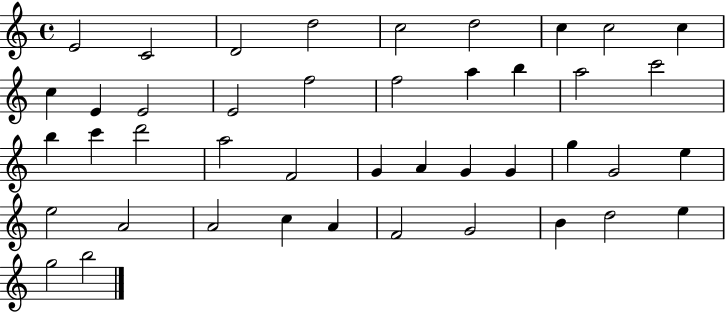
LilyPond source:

{
  \clef treble
  \time 4/4
  \defaultTimeSignature
  \key c \major
  e'2 c'2 | d'2 d''2 | c''2 d''2 | c''4 c''2 c''4 | \break c''4 e'4 e'2 | e'2 f''2 | f''2 a''4 b''4 | a''2 c'''2 | \break b''4 c'''4 d'''2 | a''2 f'2 | g'4 a'4 g'4 g'4 | g''4 g'2 e''4 | \break e''2 a'2 | a'2 c''4 a'4 | f'2 g'2 | b'4 d''2 e''4 | \break g''2 b''2 | \bar "|."
}